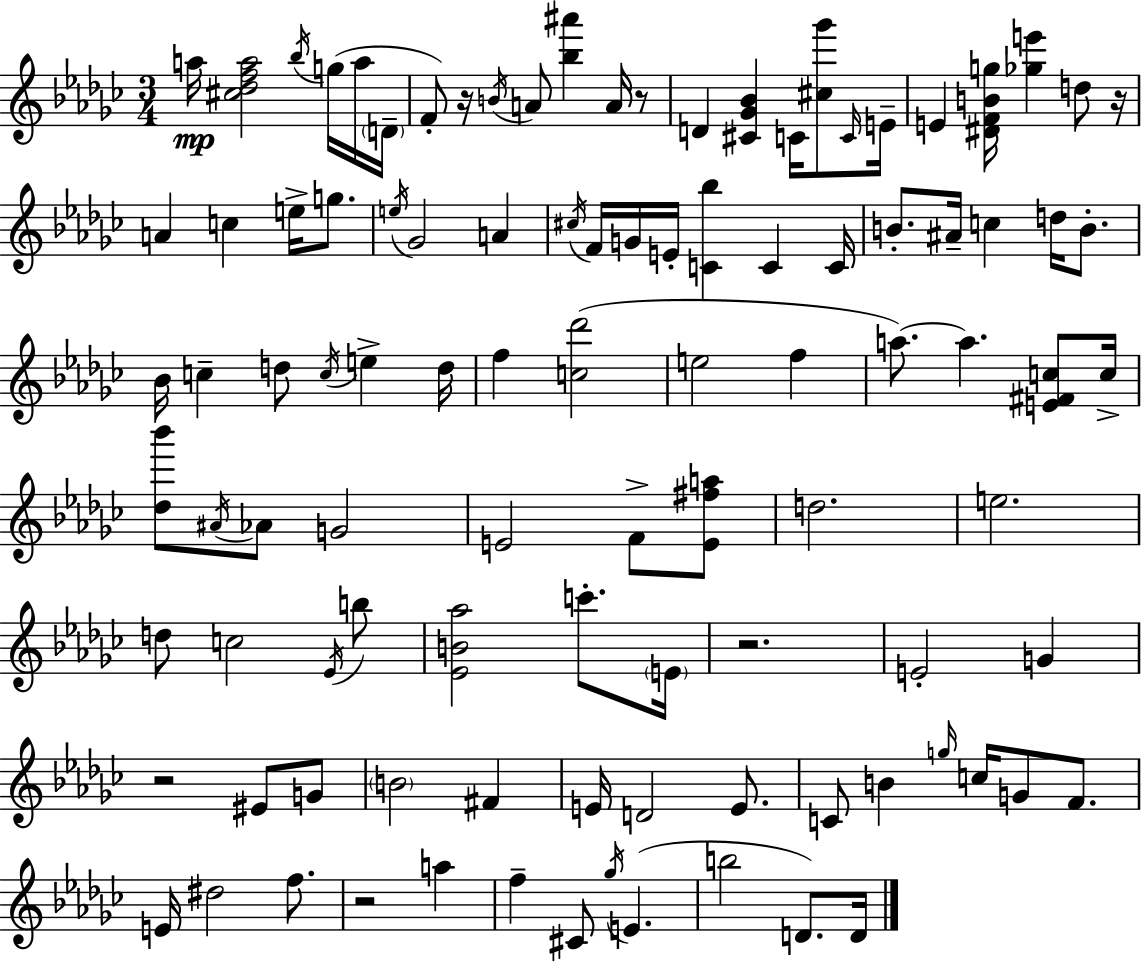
{
  \clef treble
  \numericTimeSignature
  \time 3/4
  \key ees \minor
  a''16\mp <cis'' des'' f'' a''>2 \acciaccatura { bes''16 }( g''16 a''16 \parenthesize d'16-- | f'8-.) r16 \acciaccatura { b'16 } a'8 <bes'' ais'''>4 a'16 r8 | d'4 <cis' ges' bes'>4 c'16 <cis'' ges'''>8 \grace { c'16 } e'16-- | e'4 <dis' f' b' g''>16 <ges'' e'''>4 d''8 r16 | \break a'4 c''4 e''16-> g''8. | \acciaccatura { e''16 } ges'2 a'4 | \acciaccatura { cis''16 } f'16 g'16 e'16-. <c' bes''>4 c'4 c'16 | b'8.-. ais'16-- c''4 d''16 b'8.-. | \break bes'16 c''4-- d''8 \acciaccatura { c''16 } e''4-> d''16 | f''4 <c'' des'''>2( | e''2 f''4 | a''8.~) a''4. <e' fis' c''>8 c''16-> | \break <des'' bes'''>8 \acciaccatura { ais'16 } aes'8 g'2 | e'2 f'8-> <e' fis'' a''>8 | d''2. | e''2. | \break d''8 c''2 \acciaccatura { ees'16 } b''8 | <ees' b' aes''>2 c'''8.-. \parenthesize e'16 | r2. | e'2-. g'4 | \break r2 eis'8 g'8 | \parenthesize b'2 fis'4 | e'16 d'2 e'8. | c'8 b'4 \grace { g''16 } c''16 g'8 f'8. | \break e'16 dis''2 f''8. | r2 a''4 | f''4-- cis'8 \acciaccatura { ges''16 }( e'4. | b''2 d'8.) d'16 | \break \bar "|."
}